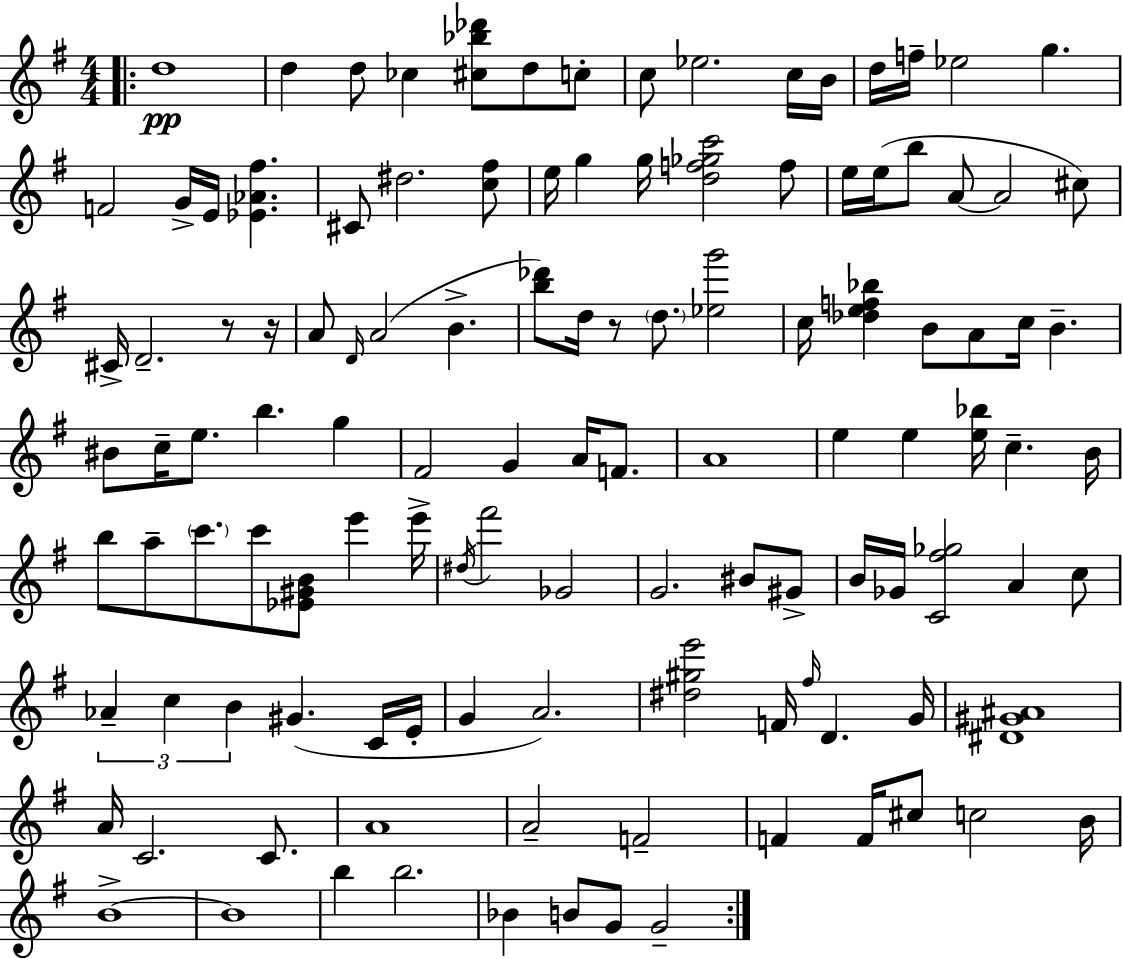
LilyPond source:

{
  \clef treble
  \numericTimeSignature
  \time 4/4
  \key e \minor
  \repeat volta 2 { \bar ".|:" d''1\pp | d''4 d''8 ces''4 <cis'' bes'' des'''>8 d''8 c''8-. | c''8 ees''2. c''16 b'16 | d''16 f''16-- ees''2 g''4. | \break f'2 g'16-> e'16 <ees' aes' fis''>4. | cis'8 dis''2. <c'' fis''>8 | e''16 g''4 g''16 <d'' f'' ges'' c'''>2 f''8 | e''16 e''16( b''8 a'8~ a'2 cis''8) | \break cis'16-> d'2.-- r8 r16 | a'8 \grace { d'16 } a'2( b'4.-> | <b'' des'''>8) d''16 r8 \parenthesize d''8. <ees'' g'''>2 | c''16 <des'' e'' f'' bes''>4 b'8 a'8 c''16 b'4.-- | \break bis'8 c''16-- e''8. b''4. g''4 | fis'2 g'4 a'16 f'8. | a'1 | e''4 e''4 <e'' bes''>16 c''4.-- b'16 | \break b''8 a''8-- \parenthesize c'''8. c'''8 <ees' gis' b'>8 e'''4 e'''16-> | \acciaccatura { dis''16 } fis'''2 ges'2 | g'2. bis'8 gis'8-> | b'16 ges'16 <c' fis'' ges''>2 a'4 c''8 | \break \tuplet 3/2 { aes'4-- c''4 b'4 } gis'4.( c'16 e'16-. | g'4 a'2.) | <dis'' gis'' e'''>2 f'16 \grace { fis''16 } d'4. g'16 | <dis' gis' ais'>1 | \break a'16 c'2. c'8. | a'1 | a'2-- f'2-- | f'4 f'16 cis''8 c''2 b'16 | \break b'1->~ | b'1 | b''4 b''2. | bes'4 b'8 g'8 g'2-- | \break }
}